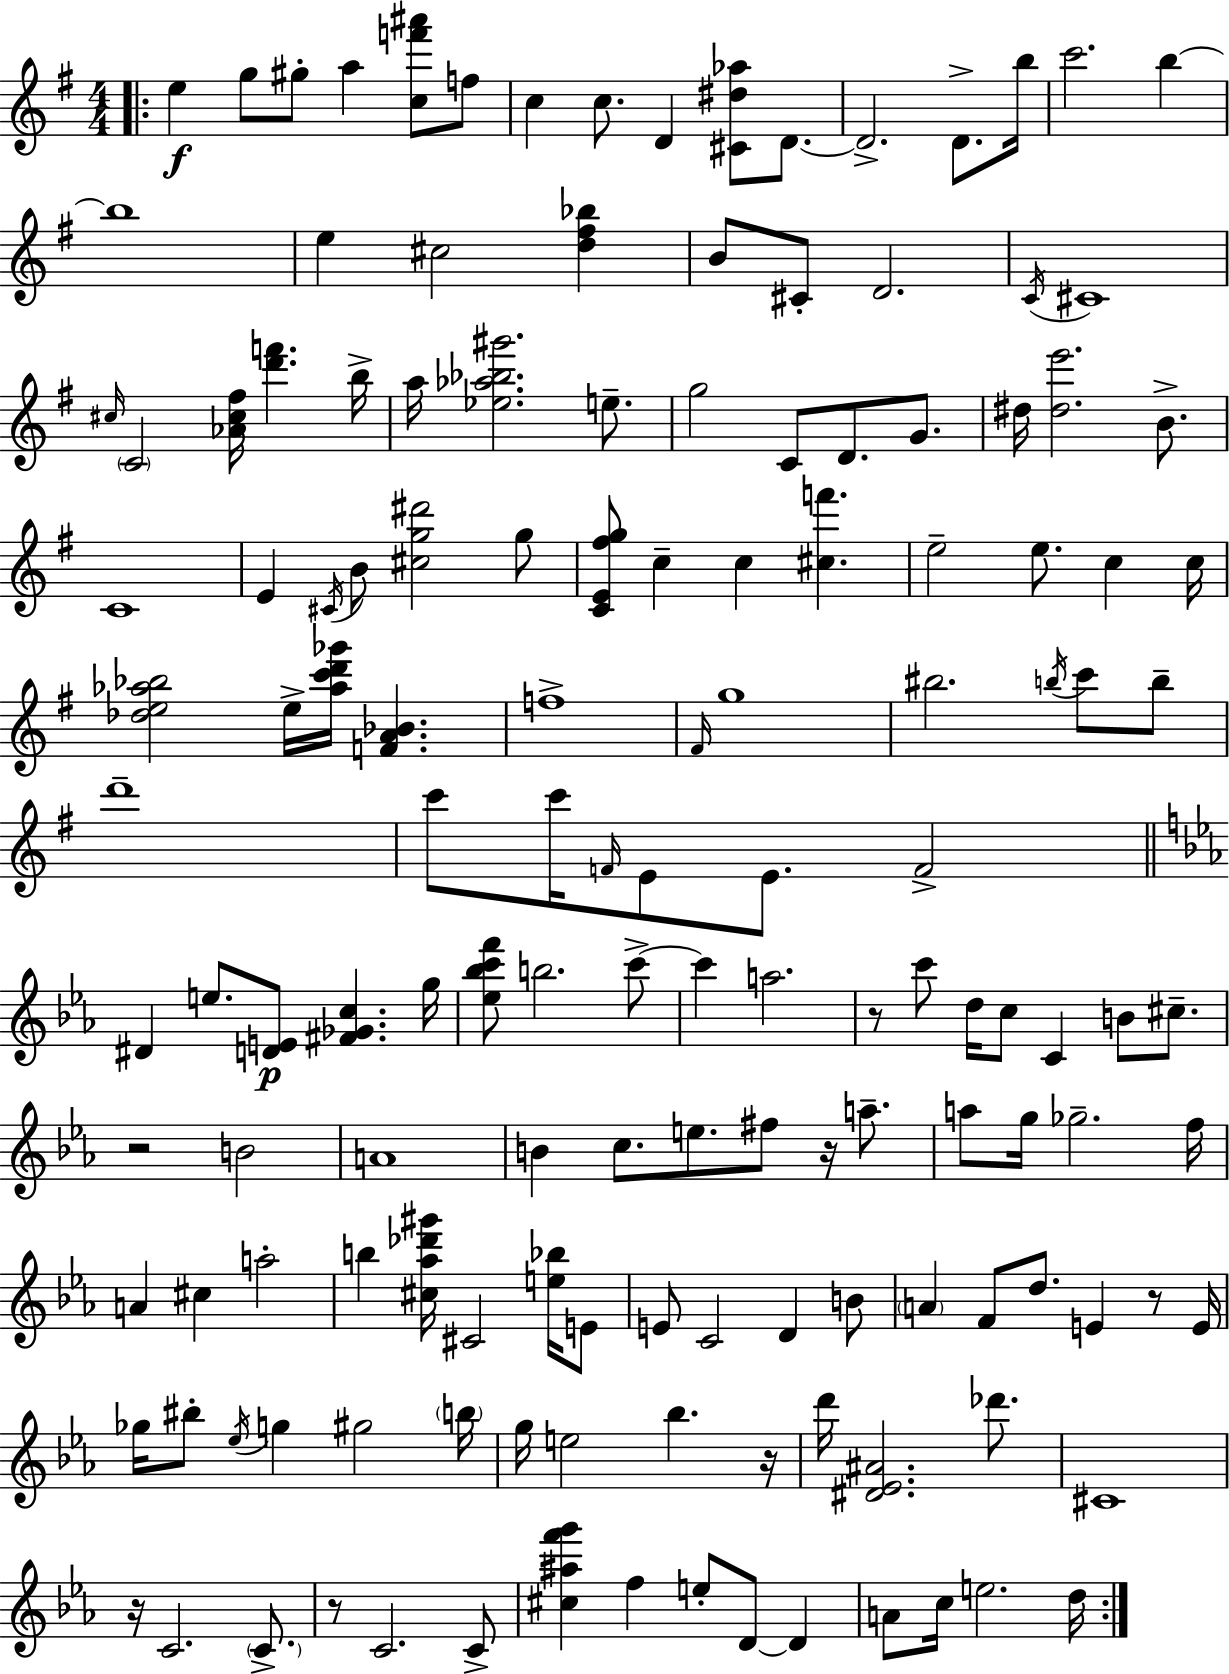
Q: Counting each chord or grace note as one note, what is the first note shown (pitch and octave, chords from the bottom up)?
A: E5